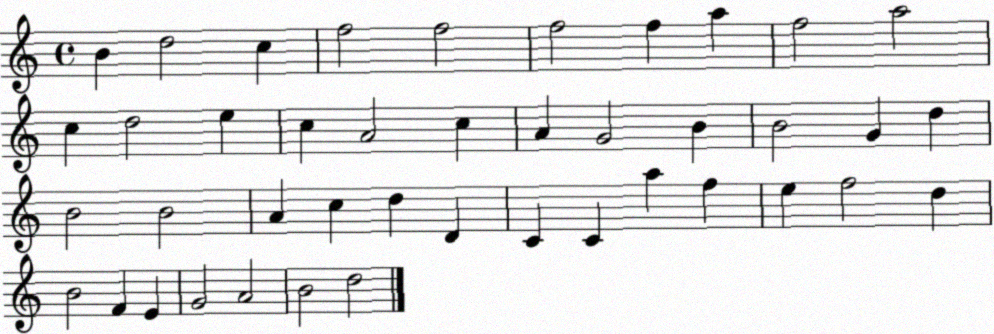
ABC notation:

X:1
T:
M:C
L:1/8
K:C
B2 d4 c2 | f4 f4 | f4 f2 a2 | f4 a4 |
c2 d4 e2 | c2 A4 c2 | A2 G4 B2 | B4 G2 d2 |
B4 B4 | A2 c2 d2 D2 | C2 C2 a2 f2 | e2 f4 d2 |
B4 F2 E2 | G4 A4 | B4 d4 |]